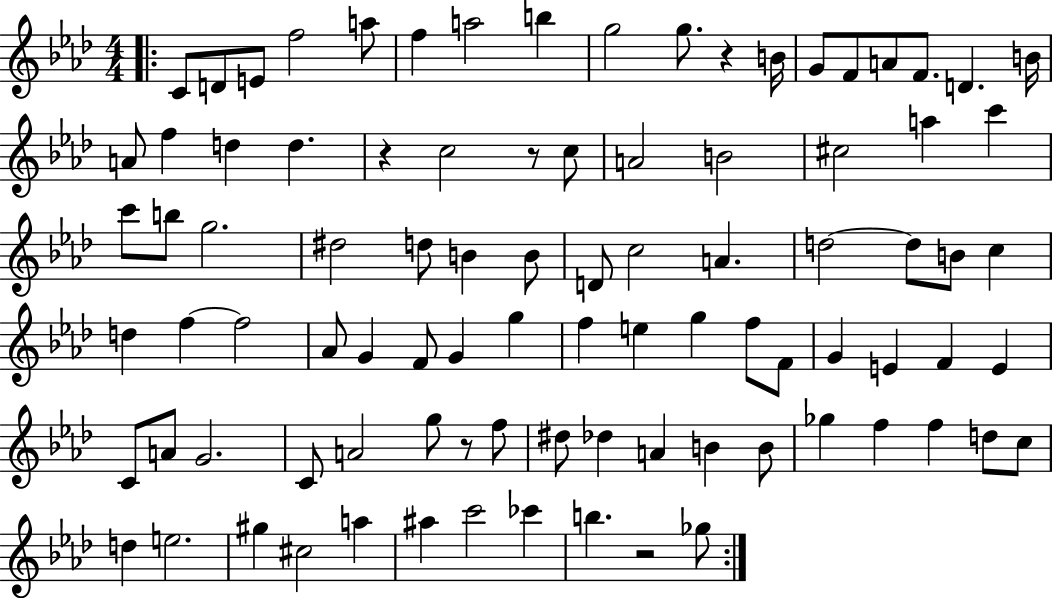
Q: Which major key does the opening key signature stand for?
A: Ab major